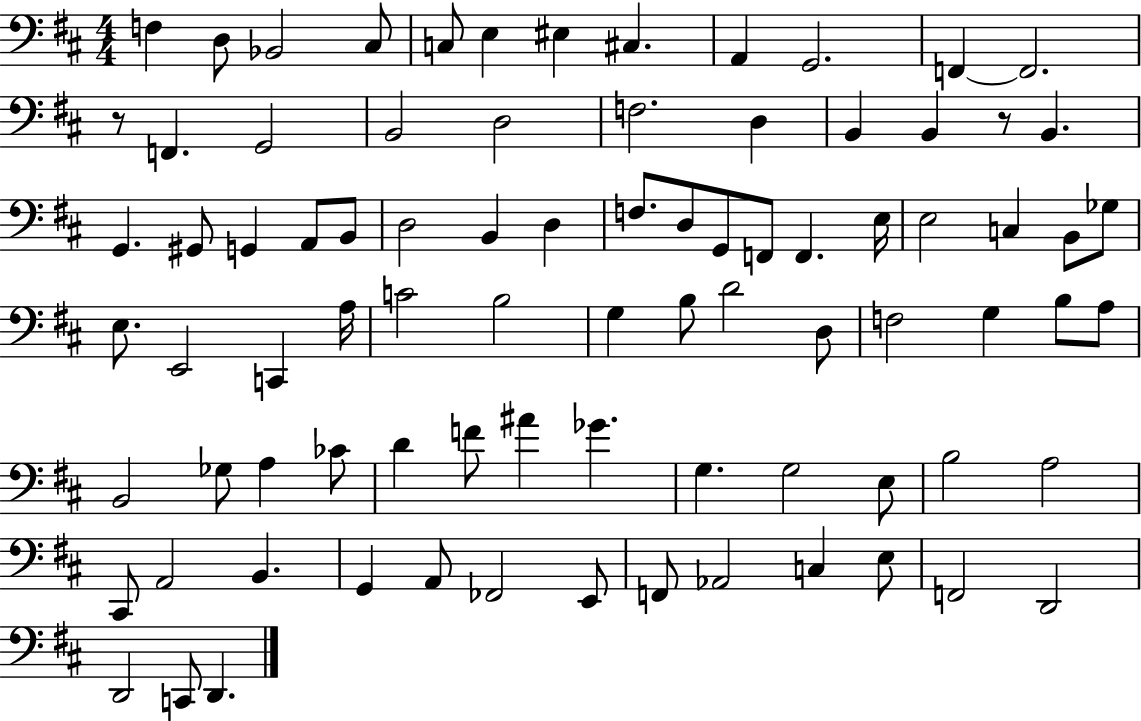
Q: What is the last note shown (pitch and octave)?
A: D2